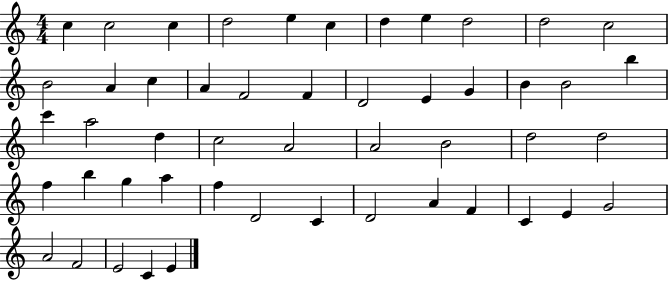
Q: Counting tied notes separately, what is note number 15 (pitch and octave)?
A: A4